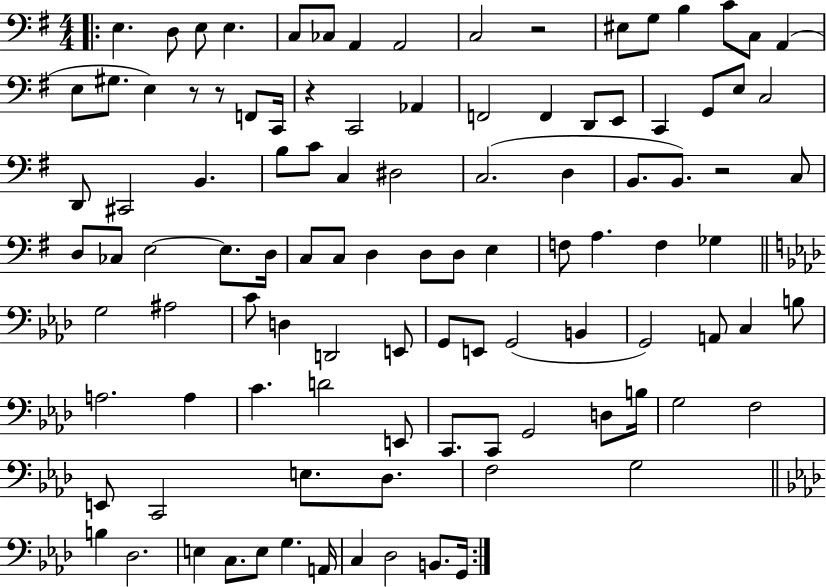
X:1
T:
M:4/4
L:1/8
K:G clef=bass
|: E,3 D, E, E,3 | C, _C, A,,2 A,,4 | C,4 z4 | ^E, G, B,2 C C, (A,,2 |
E, ^G,3/2 E,2) z z =F,, C,,/2 | z2 C,,4 _A,,2 | =F,,4 =F,,2 D,, E,, | C,,2 G,, E, C,4 |
D,, ^C,,4 B,,3 | B, C C,2 ^D,4 | (C,6 D,2 | B,,3/2 B,,3/2) z4 C, |
D, _C, E,4- E,3/2 D,/2 | C, C, D,2 D, D, E,2 | =F, A,3 =F,2 _G,2 ||
K:Fm clef=bass
G,4 ^A,4 | C =D,2 =D,,4 =E,, | G,, =E,, (G,,4 =B,,2 | G,,4) =A,, C,2 =B, |
=A,6 =A,2 | C3 =D4 =E,, | C,,3/2 C,, G,,4 =D, =B,/2 | G,4 F,4 |
=E,, C,,4 =E,3/2 D,3/2 | F,4 G,4 ||
K:Ab clef=bass
=B,2 D,6 | =E,2 C,3/2 =E, G,3 =A,,/2 | C,2 D,4 =B,,3/2 G,,/2 :|